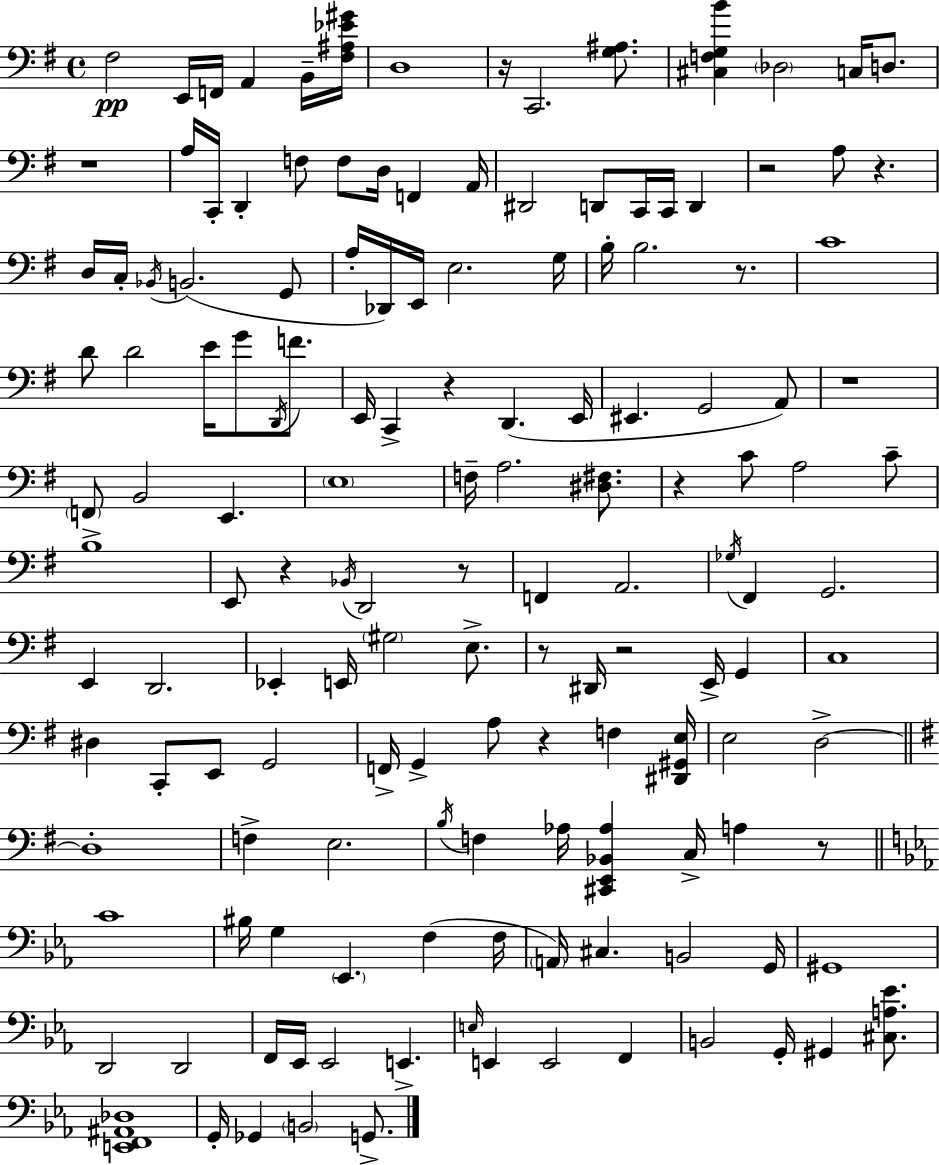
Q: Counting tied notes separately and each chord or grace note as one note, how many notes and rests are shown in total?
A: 146